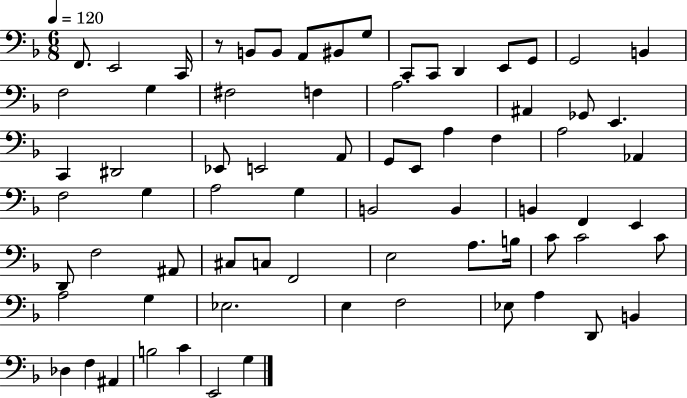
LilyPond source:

{
  \clef bass
  \numericTimeSignature
  \time 6/8
  \key f \major
  \tempo 4 = 120
  f,8. e,2 c,16 | r8 b,8 b,8 a,8 bis,8 g8 | c,8 c,8 d,4 e,8 g,8 | g,2 b,4 | \break f2 g4 | fis2 f4 | a2. | ais,4 ges,8 e,4. | \break c,4 dis,2 | ees,8 e,2 a,8 | g,8 e,8 a4 f4 | a2 aes,4 | \break f2 g4 | a2 g4 | b,2 b,4 | b,4 f,4 e,4 | \break d,8 f2 ais,8 | cis8 c8 f,2 | e2 a8. b16 | c'8 c'2 c'8 | \break a2 g4 | ees2. | e4 f2 | ees8 a4 d,8 b,4 | \break des4 f4 ais,4 | b2 c'4 | e,2 g4 | \bar "|."
}